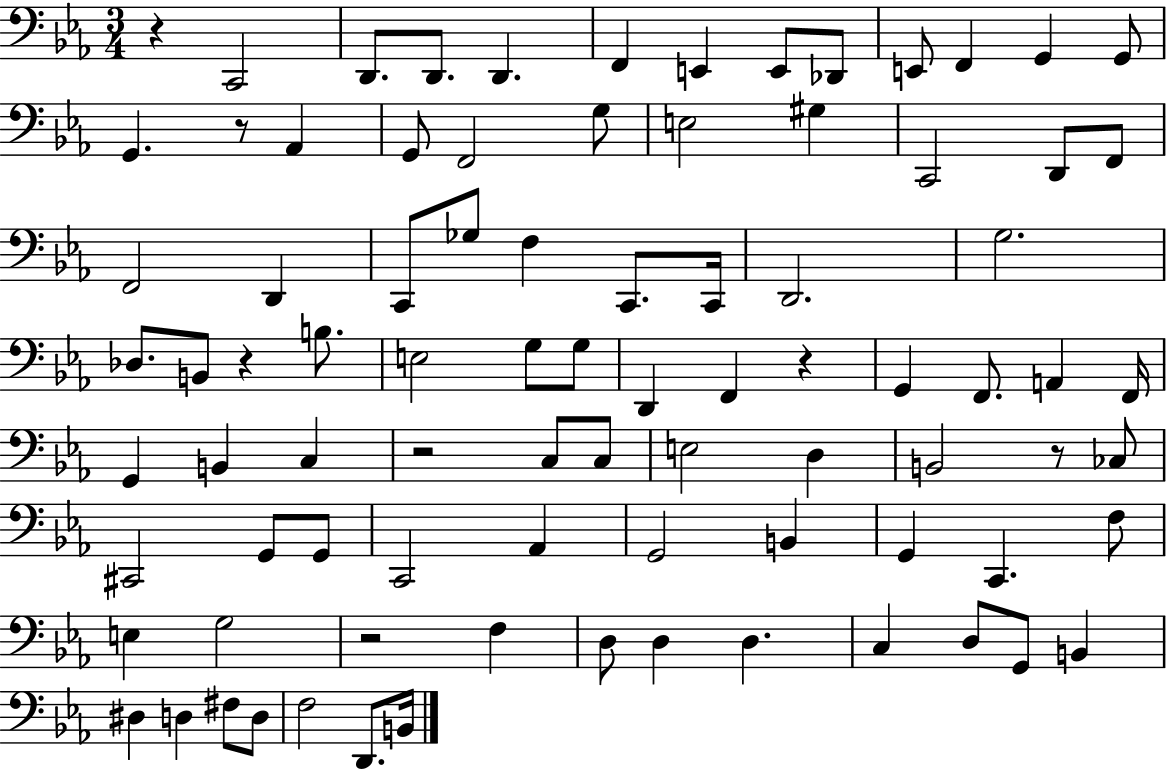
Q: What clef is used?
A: bass